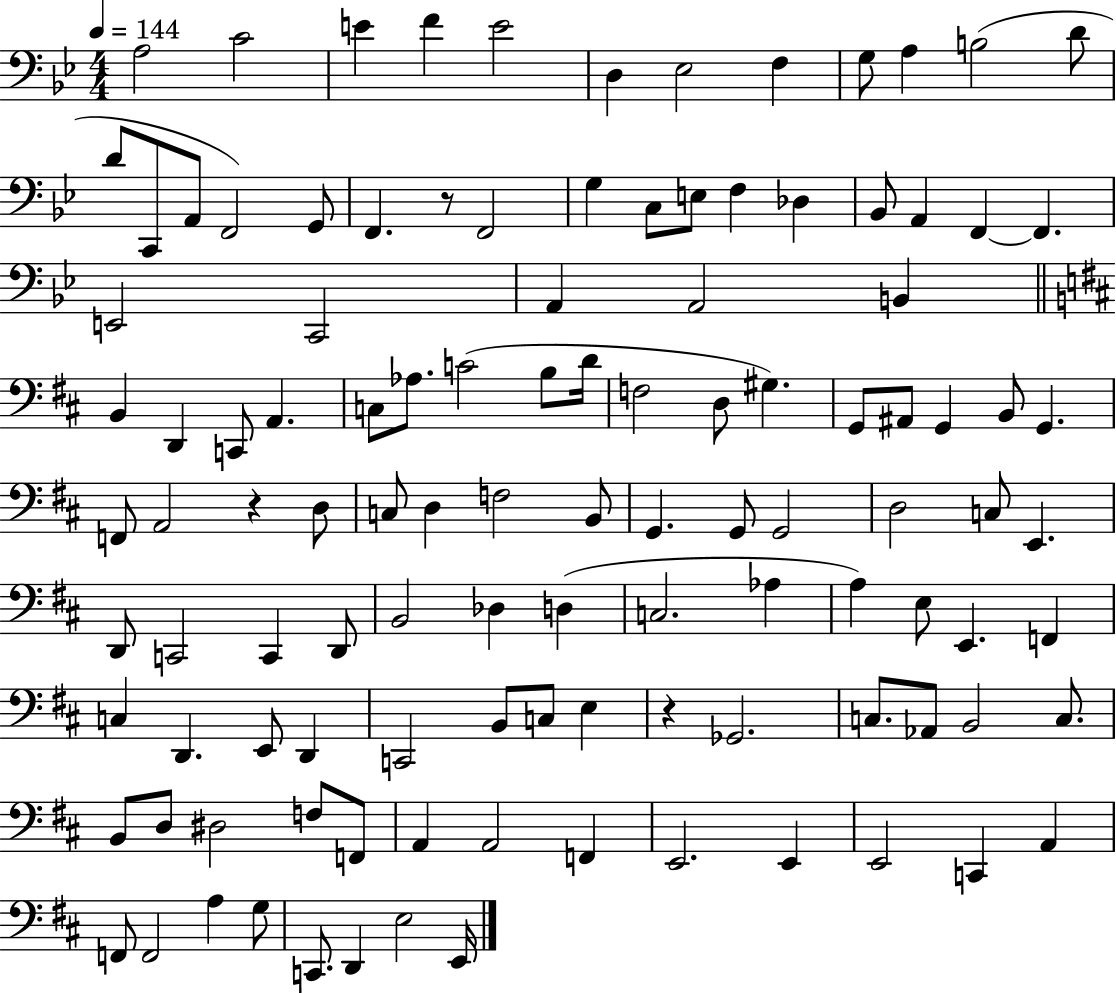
A3/h C4/h E4/q F4/q E4/h D3/q Eb3/h F3/q G3/e A3/q B3/h D4/e D4/e C2/e A2/e F2/h G2/e F2/q. R/e F2/h G3/q C3/e E3/e F3/q Db3/q Bb2/e A2/q F2/q F2/q. E2/h C2/h A2/q A2/h B2/q B2/q D2/q C2/e A2/q. C3/e Ab3/e. C4/h B3/e D4/s F3/h D3/e G#3/q. G2/e A#2/e G2/q B2/e G2/q. F2/e A2/h R/q D3/e C3/e D3/q F3/h B2/e G2/q. G2/e G2/h D3/h C3/e E2/q. D2/e C2/h C2/q D2/e B2/h Db3/q D3/q C3/h. Ab3/q A3/q E3/e E2/q. F2/q C3/q D2/q. E2/e D2/q C2/h B2/e C3/e E3/q R/q Gb2/h. C3/e. Ab2/e B2/h C3/e. B2/e D3/e D#3/h F3/e F2/e A2/q A2/h F2/q E2/h. E2/q E2/h C2/q A2/q F2/e F2/h A3/q G3/e C2/e. D2/q E3/h E2/s